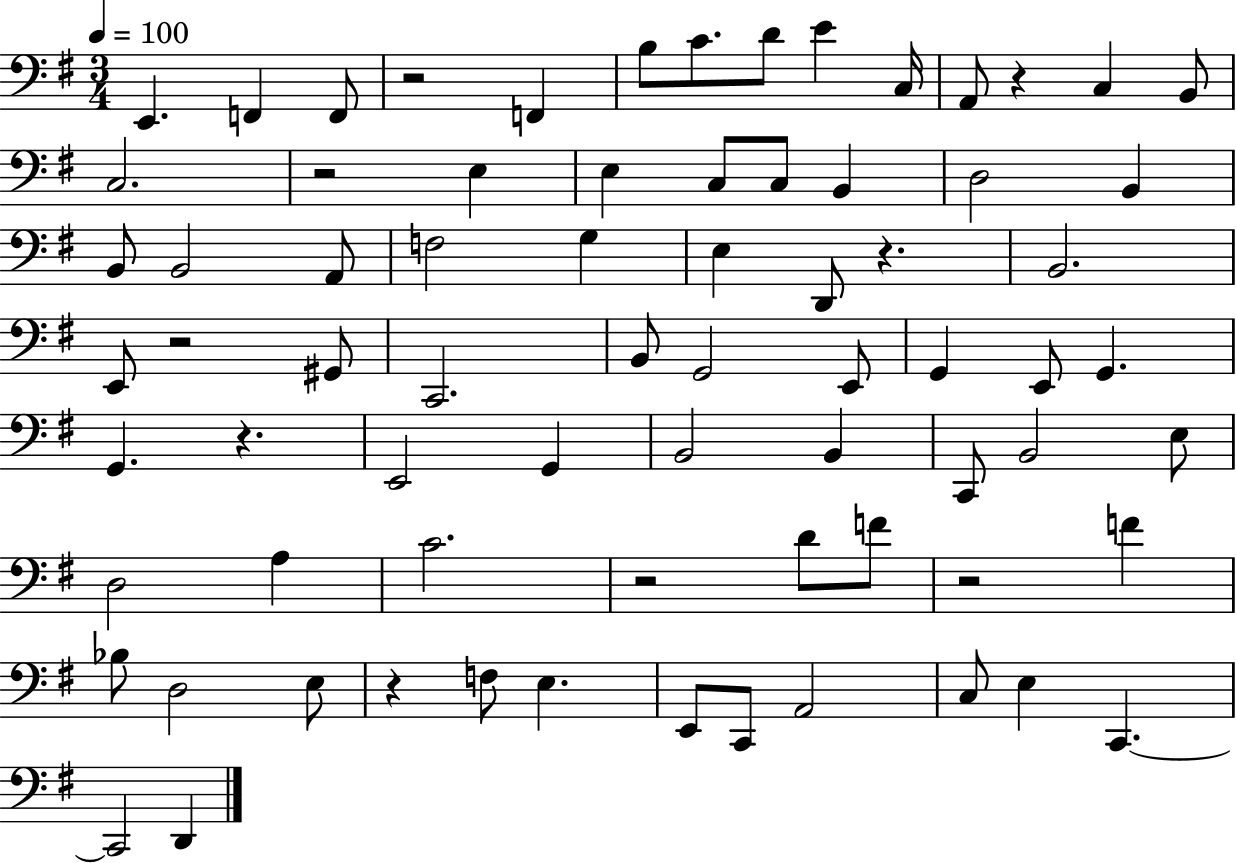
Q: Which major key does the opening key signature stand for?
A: G major